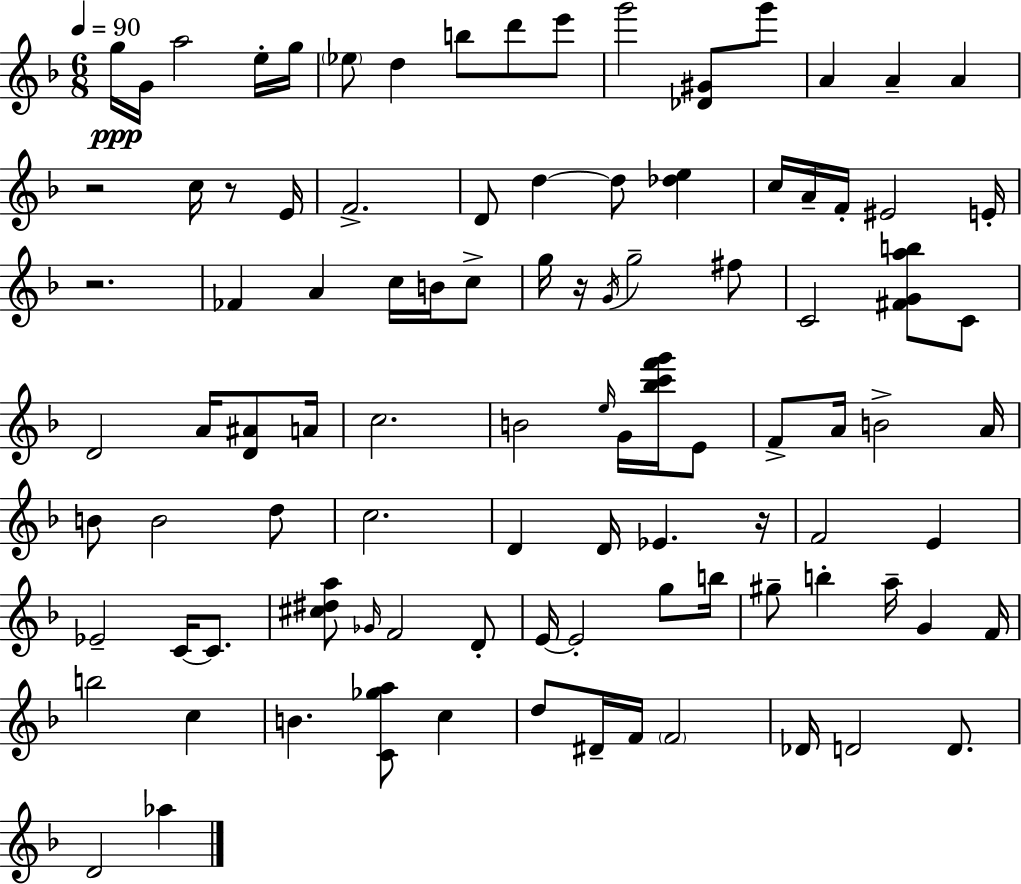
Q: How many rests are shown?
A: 5